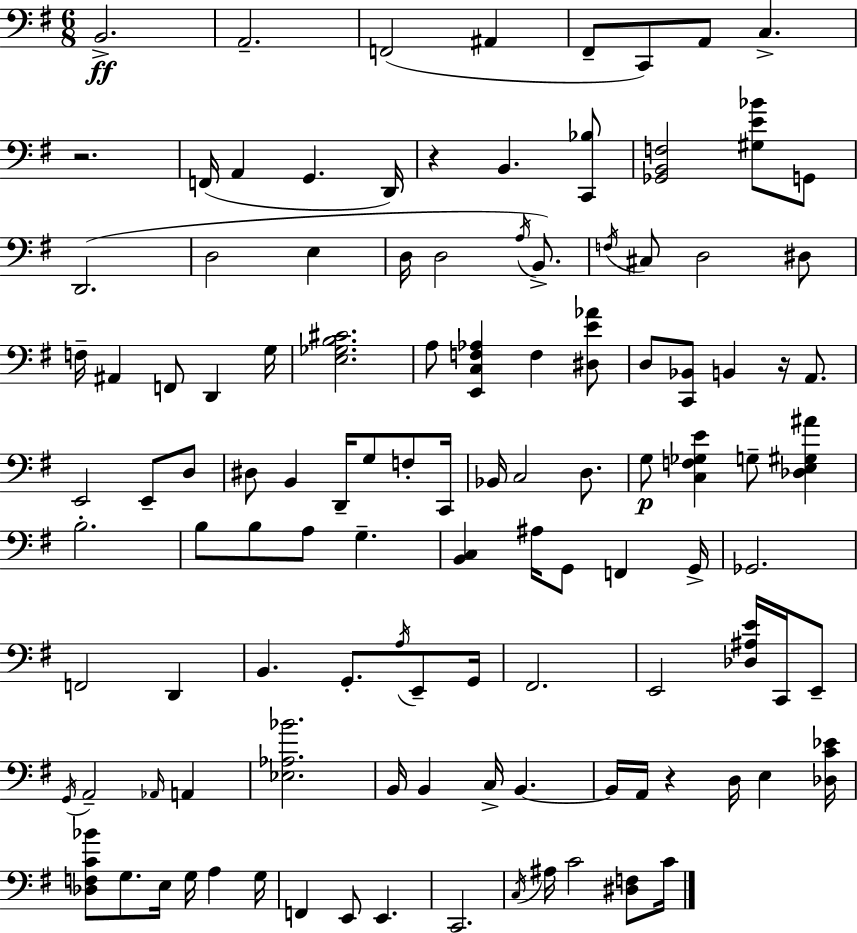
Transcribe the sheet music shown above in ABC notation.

X:1
T:
M:6/8
L:1/8
K:G clef=bass
!ff!!accent!B,,6 | !tenuto!A,,6 | (=F,,4 ^A,,2 | !tenuto!F,, C,,) A,, !accent!C,3 |
z6 | (=F,,/2 A,,2 G,,3 D,,/2) | z2 B,,3 [C,,_B,] | [_G,,B,,=F,]4 [^G,E_B] =G,, |
(D,,6 | D,4 E,2 | D,/2 D,4 {/A,/2} !accent!B,,3/2) | {/=F,/2} ^C, D,4 ^D, |
!tenuto!=F,/2 ^A,,2 =F,, D,,2 G,/2 | [E,_G,B,^C]6 | A, [E,,C,=F,_A,]2 =F,2 [^D,E_A] | D, [C,,_B,,] =B,,2 z/2 A,,3/2 |
E,,4 !tenuto!E,, D, | ^D, B,,2 !tenuto!=D,,/2 G, .=F, C,,/2 | _B,,/2 C,4 D,3/2 | !p!G, [C,=F,_G,E]2 !tenuto!=G, [_D,E,^G,^A]2 |
.B,6 | B, B, A, !tenuto!G,3 | [B,,C,]2 ^A,/2 G,, =F,,2 !accent!G,,/2 | _G,,6 |
=F,,4 D,,2 | B,,3 .G,,3/2 {/A,/2} !tenuto!E,, G,,/2 | F,,6 | E,,4 [_D,^A,E]/2 C,,/2 !tenuto!E,, |
{/G,,/2} !tenuto!A,,4 {_A,,/2} =A,,2 | [_E,_A,_B]6 | B,,/2 B,,2 !accent!C,/2 B,,3- | B,,/2 A,,/2 z2 D,/2 E,2 [_D,C_E]/2 |
[_D,=F,C_B] G,3/2 E,/2 G,/2 A,2 G,/2 | =F,,2 E,, E,,3 | C,,6 | {/C,/2} ^A,/2 C4 [^D,=F,] C/2 |]